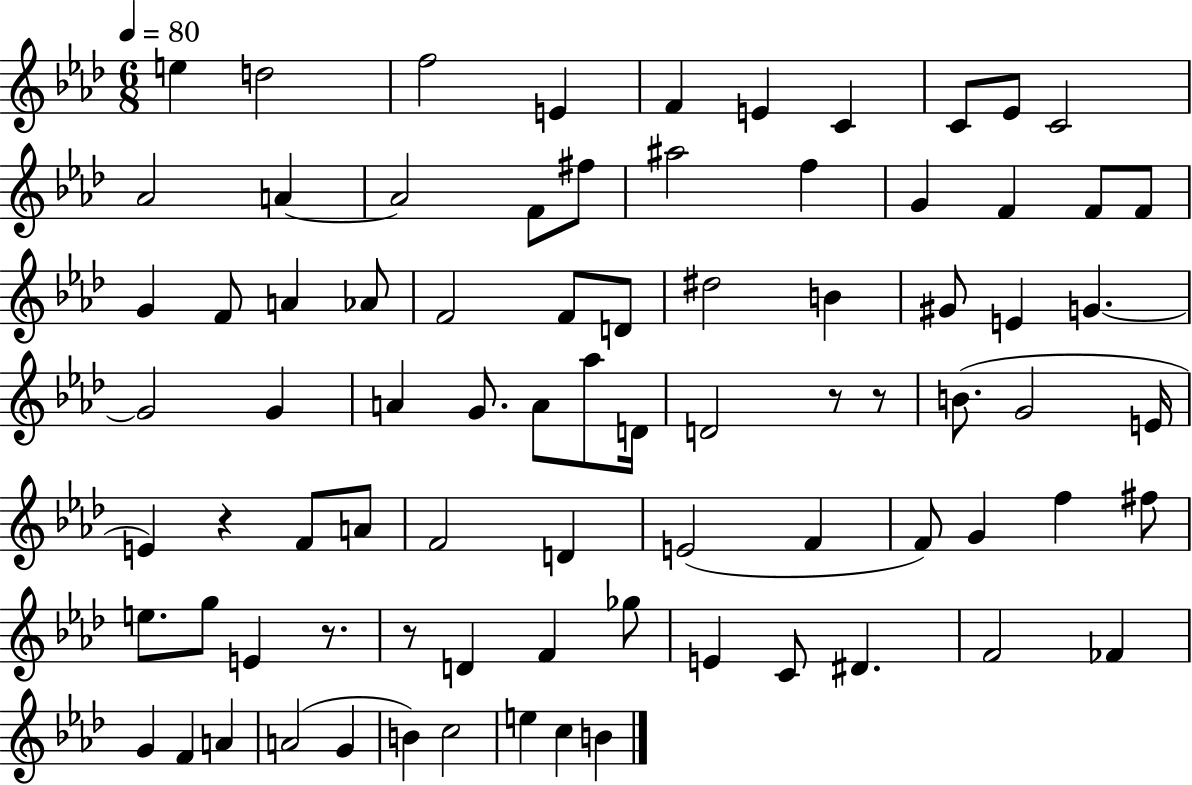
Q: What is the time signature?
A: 6/8